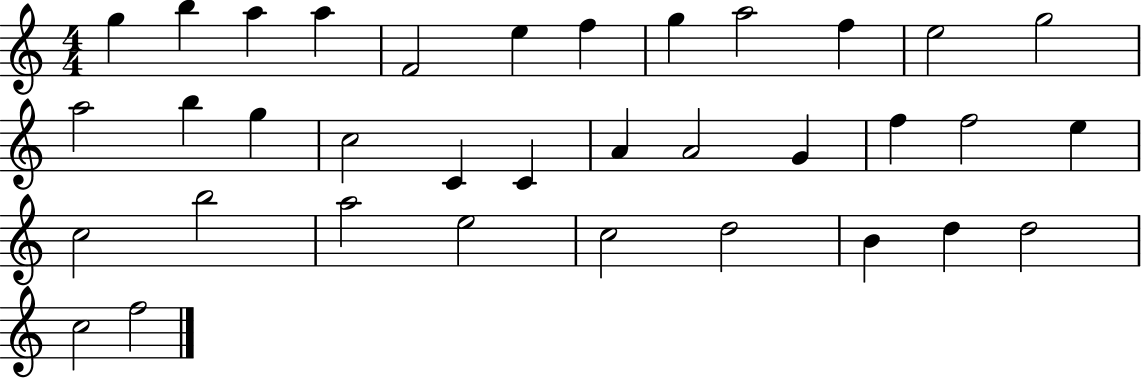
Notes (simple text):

G5/q B5/q A5/q A5/q F4/h E5/q F5/q G5/q A5/h F5/q E5/h G5/h A5/h B5/q G5/q C5/h C4/q C4/q A4/q A4/h G4/q F5/q F5/h E5/q C5/h B5/h A5/h E5/h C5/h D5/h B4/q D5/q D5/h C5/h F5/h